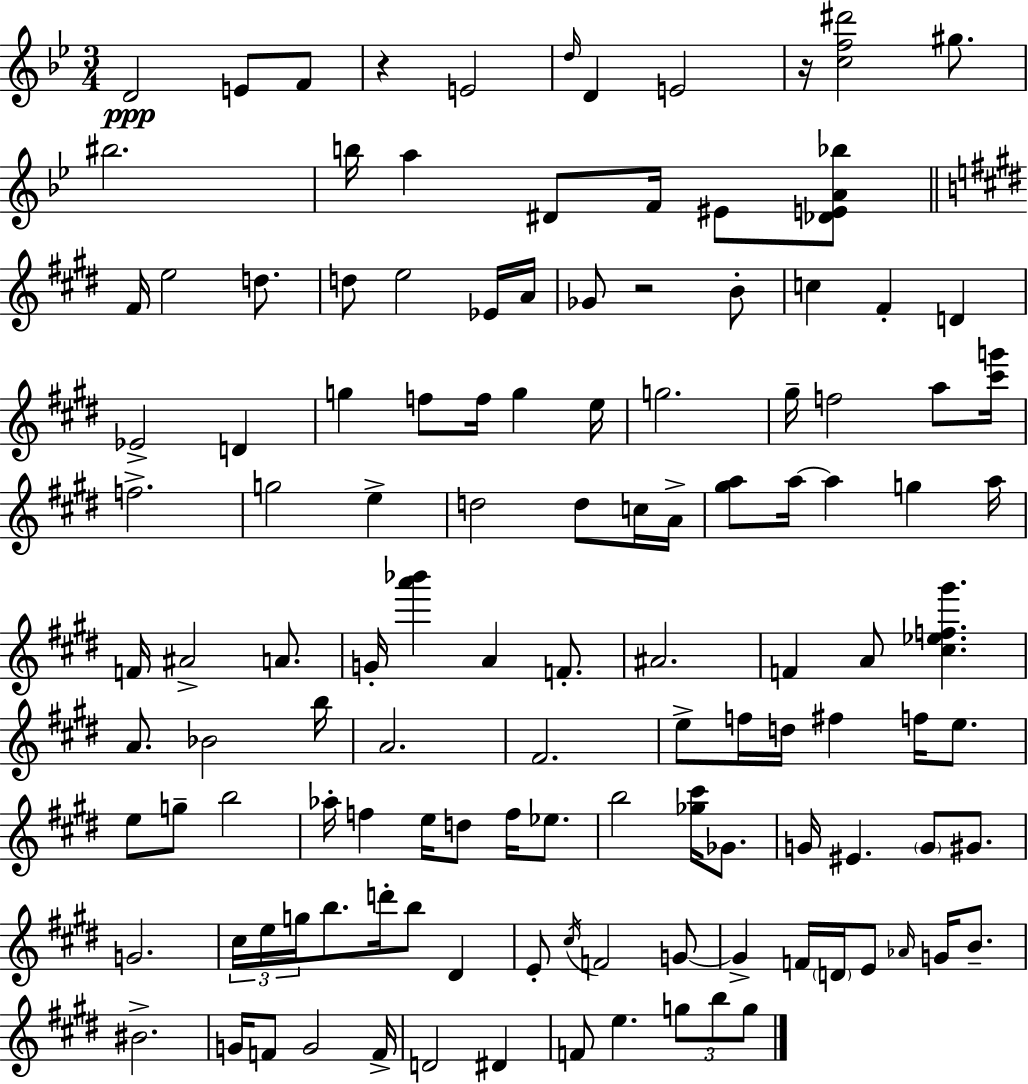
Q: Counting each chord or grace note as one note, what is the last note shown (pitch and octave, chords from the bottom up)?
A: G5